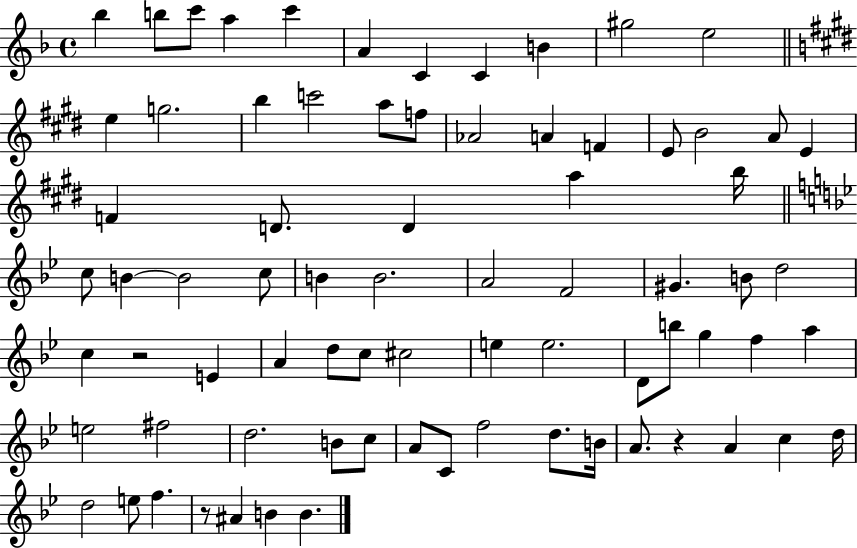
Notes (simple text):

Bb5/q B5/e C6/e A5/q C6/q A4/q C4/q C4/q B4/q G#5/h E5/h E5/q G5/h. B5/q C6/h A5/e F5/e Ab4/h A4/q F4/q E4/e B4/h A4/e E4/q F4/q D4/e. D4/q A5/q B5/s C5/e B4/q B4/h C5/e B4/q B4/h. A4/h F4/h G#4/q. B4/e D5/h C5/q R/h E4/q A4/q D5/e C5/e C#5/h E5/q E5/h. D4/e B5/e G5/q F5/q A5/q E5/h F#5/h D5/h. B4/e C5/e A4/e C4/e F5/h D5/e. B4/s A4/e. R/q A4/q C5/q D5/s D5/h E5/e F5/q. R/e A#4/q B4/q B4/q.